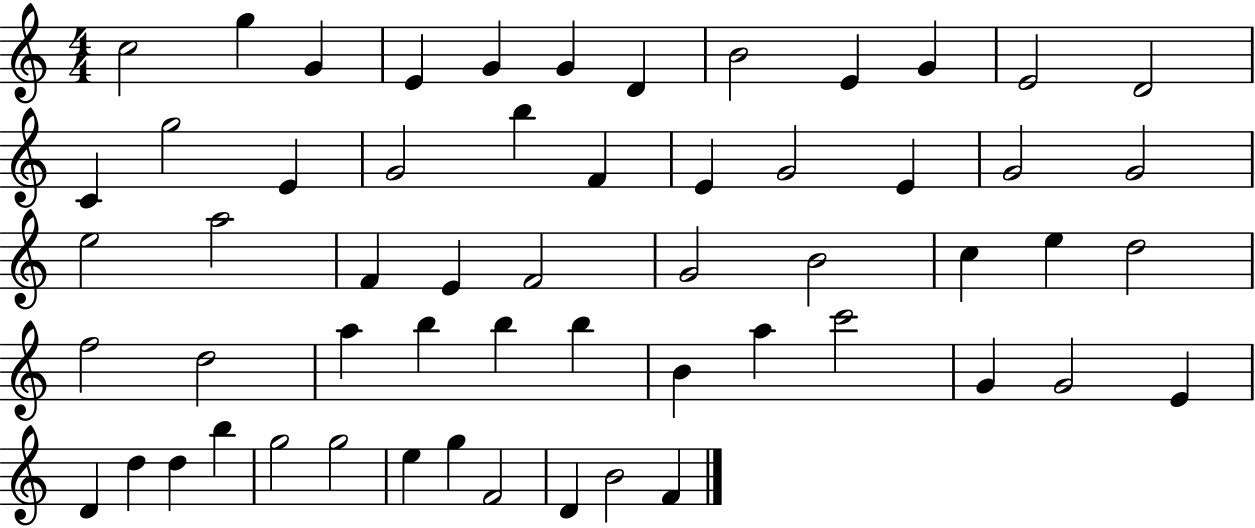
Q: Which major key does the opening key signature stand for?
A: C major